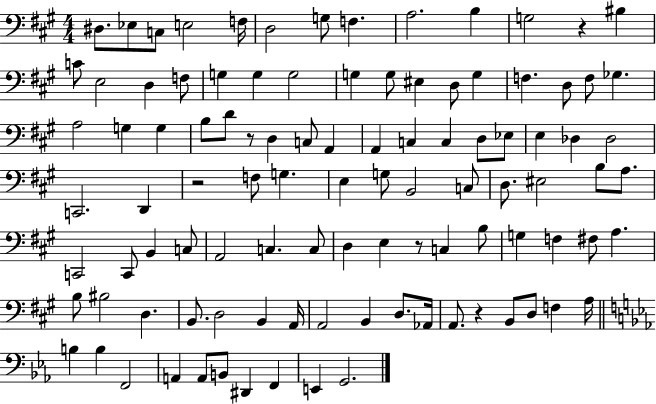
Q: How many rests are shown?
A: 5